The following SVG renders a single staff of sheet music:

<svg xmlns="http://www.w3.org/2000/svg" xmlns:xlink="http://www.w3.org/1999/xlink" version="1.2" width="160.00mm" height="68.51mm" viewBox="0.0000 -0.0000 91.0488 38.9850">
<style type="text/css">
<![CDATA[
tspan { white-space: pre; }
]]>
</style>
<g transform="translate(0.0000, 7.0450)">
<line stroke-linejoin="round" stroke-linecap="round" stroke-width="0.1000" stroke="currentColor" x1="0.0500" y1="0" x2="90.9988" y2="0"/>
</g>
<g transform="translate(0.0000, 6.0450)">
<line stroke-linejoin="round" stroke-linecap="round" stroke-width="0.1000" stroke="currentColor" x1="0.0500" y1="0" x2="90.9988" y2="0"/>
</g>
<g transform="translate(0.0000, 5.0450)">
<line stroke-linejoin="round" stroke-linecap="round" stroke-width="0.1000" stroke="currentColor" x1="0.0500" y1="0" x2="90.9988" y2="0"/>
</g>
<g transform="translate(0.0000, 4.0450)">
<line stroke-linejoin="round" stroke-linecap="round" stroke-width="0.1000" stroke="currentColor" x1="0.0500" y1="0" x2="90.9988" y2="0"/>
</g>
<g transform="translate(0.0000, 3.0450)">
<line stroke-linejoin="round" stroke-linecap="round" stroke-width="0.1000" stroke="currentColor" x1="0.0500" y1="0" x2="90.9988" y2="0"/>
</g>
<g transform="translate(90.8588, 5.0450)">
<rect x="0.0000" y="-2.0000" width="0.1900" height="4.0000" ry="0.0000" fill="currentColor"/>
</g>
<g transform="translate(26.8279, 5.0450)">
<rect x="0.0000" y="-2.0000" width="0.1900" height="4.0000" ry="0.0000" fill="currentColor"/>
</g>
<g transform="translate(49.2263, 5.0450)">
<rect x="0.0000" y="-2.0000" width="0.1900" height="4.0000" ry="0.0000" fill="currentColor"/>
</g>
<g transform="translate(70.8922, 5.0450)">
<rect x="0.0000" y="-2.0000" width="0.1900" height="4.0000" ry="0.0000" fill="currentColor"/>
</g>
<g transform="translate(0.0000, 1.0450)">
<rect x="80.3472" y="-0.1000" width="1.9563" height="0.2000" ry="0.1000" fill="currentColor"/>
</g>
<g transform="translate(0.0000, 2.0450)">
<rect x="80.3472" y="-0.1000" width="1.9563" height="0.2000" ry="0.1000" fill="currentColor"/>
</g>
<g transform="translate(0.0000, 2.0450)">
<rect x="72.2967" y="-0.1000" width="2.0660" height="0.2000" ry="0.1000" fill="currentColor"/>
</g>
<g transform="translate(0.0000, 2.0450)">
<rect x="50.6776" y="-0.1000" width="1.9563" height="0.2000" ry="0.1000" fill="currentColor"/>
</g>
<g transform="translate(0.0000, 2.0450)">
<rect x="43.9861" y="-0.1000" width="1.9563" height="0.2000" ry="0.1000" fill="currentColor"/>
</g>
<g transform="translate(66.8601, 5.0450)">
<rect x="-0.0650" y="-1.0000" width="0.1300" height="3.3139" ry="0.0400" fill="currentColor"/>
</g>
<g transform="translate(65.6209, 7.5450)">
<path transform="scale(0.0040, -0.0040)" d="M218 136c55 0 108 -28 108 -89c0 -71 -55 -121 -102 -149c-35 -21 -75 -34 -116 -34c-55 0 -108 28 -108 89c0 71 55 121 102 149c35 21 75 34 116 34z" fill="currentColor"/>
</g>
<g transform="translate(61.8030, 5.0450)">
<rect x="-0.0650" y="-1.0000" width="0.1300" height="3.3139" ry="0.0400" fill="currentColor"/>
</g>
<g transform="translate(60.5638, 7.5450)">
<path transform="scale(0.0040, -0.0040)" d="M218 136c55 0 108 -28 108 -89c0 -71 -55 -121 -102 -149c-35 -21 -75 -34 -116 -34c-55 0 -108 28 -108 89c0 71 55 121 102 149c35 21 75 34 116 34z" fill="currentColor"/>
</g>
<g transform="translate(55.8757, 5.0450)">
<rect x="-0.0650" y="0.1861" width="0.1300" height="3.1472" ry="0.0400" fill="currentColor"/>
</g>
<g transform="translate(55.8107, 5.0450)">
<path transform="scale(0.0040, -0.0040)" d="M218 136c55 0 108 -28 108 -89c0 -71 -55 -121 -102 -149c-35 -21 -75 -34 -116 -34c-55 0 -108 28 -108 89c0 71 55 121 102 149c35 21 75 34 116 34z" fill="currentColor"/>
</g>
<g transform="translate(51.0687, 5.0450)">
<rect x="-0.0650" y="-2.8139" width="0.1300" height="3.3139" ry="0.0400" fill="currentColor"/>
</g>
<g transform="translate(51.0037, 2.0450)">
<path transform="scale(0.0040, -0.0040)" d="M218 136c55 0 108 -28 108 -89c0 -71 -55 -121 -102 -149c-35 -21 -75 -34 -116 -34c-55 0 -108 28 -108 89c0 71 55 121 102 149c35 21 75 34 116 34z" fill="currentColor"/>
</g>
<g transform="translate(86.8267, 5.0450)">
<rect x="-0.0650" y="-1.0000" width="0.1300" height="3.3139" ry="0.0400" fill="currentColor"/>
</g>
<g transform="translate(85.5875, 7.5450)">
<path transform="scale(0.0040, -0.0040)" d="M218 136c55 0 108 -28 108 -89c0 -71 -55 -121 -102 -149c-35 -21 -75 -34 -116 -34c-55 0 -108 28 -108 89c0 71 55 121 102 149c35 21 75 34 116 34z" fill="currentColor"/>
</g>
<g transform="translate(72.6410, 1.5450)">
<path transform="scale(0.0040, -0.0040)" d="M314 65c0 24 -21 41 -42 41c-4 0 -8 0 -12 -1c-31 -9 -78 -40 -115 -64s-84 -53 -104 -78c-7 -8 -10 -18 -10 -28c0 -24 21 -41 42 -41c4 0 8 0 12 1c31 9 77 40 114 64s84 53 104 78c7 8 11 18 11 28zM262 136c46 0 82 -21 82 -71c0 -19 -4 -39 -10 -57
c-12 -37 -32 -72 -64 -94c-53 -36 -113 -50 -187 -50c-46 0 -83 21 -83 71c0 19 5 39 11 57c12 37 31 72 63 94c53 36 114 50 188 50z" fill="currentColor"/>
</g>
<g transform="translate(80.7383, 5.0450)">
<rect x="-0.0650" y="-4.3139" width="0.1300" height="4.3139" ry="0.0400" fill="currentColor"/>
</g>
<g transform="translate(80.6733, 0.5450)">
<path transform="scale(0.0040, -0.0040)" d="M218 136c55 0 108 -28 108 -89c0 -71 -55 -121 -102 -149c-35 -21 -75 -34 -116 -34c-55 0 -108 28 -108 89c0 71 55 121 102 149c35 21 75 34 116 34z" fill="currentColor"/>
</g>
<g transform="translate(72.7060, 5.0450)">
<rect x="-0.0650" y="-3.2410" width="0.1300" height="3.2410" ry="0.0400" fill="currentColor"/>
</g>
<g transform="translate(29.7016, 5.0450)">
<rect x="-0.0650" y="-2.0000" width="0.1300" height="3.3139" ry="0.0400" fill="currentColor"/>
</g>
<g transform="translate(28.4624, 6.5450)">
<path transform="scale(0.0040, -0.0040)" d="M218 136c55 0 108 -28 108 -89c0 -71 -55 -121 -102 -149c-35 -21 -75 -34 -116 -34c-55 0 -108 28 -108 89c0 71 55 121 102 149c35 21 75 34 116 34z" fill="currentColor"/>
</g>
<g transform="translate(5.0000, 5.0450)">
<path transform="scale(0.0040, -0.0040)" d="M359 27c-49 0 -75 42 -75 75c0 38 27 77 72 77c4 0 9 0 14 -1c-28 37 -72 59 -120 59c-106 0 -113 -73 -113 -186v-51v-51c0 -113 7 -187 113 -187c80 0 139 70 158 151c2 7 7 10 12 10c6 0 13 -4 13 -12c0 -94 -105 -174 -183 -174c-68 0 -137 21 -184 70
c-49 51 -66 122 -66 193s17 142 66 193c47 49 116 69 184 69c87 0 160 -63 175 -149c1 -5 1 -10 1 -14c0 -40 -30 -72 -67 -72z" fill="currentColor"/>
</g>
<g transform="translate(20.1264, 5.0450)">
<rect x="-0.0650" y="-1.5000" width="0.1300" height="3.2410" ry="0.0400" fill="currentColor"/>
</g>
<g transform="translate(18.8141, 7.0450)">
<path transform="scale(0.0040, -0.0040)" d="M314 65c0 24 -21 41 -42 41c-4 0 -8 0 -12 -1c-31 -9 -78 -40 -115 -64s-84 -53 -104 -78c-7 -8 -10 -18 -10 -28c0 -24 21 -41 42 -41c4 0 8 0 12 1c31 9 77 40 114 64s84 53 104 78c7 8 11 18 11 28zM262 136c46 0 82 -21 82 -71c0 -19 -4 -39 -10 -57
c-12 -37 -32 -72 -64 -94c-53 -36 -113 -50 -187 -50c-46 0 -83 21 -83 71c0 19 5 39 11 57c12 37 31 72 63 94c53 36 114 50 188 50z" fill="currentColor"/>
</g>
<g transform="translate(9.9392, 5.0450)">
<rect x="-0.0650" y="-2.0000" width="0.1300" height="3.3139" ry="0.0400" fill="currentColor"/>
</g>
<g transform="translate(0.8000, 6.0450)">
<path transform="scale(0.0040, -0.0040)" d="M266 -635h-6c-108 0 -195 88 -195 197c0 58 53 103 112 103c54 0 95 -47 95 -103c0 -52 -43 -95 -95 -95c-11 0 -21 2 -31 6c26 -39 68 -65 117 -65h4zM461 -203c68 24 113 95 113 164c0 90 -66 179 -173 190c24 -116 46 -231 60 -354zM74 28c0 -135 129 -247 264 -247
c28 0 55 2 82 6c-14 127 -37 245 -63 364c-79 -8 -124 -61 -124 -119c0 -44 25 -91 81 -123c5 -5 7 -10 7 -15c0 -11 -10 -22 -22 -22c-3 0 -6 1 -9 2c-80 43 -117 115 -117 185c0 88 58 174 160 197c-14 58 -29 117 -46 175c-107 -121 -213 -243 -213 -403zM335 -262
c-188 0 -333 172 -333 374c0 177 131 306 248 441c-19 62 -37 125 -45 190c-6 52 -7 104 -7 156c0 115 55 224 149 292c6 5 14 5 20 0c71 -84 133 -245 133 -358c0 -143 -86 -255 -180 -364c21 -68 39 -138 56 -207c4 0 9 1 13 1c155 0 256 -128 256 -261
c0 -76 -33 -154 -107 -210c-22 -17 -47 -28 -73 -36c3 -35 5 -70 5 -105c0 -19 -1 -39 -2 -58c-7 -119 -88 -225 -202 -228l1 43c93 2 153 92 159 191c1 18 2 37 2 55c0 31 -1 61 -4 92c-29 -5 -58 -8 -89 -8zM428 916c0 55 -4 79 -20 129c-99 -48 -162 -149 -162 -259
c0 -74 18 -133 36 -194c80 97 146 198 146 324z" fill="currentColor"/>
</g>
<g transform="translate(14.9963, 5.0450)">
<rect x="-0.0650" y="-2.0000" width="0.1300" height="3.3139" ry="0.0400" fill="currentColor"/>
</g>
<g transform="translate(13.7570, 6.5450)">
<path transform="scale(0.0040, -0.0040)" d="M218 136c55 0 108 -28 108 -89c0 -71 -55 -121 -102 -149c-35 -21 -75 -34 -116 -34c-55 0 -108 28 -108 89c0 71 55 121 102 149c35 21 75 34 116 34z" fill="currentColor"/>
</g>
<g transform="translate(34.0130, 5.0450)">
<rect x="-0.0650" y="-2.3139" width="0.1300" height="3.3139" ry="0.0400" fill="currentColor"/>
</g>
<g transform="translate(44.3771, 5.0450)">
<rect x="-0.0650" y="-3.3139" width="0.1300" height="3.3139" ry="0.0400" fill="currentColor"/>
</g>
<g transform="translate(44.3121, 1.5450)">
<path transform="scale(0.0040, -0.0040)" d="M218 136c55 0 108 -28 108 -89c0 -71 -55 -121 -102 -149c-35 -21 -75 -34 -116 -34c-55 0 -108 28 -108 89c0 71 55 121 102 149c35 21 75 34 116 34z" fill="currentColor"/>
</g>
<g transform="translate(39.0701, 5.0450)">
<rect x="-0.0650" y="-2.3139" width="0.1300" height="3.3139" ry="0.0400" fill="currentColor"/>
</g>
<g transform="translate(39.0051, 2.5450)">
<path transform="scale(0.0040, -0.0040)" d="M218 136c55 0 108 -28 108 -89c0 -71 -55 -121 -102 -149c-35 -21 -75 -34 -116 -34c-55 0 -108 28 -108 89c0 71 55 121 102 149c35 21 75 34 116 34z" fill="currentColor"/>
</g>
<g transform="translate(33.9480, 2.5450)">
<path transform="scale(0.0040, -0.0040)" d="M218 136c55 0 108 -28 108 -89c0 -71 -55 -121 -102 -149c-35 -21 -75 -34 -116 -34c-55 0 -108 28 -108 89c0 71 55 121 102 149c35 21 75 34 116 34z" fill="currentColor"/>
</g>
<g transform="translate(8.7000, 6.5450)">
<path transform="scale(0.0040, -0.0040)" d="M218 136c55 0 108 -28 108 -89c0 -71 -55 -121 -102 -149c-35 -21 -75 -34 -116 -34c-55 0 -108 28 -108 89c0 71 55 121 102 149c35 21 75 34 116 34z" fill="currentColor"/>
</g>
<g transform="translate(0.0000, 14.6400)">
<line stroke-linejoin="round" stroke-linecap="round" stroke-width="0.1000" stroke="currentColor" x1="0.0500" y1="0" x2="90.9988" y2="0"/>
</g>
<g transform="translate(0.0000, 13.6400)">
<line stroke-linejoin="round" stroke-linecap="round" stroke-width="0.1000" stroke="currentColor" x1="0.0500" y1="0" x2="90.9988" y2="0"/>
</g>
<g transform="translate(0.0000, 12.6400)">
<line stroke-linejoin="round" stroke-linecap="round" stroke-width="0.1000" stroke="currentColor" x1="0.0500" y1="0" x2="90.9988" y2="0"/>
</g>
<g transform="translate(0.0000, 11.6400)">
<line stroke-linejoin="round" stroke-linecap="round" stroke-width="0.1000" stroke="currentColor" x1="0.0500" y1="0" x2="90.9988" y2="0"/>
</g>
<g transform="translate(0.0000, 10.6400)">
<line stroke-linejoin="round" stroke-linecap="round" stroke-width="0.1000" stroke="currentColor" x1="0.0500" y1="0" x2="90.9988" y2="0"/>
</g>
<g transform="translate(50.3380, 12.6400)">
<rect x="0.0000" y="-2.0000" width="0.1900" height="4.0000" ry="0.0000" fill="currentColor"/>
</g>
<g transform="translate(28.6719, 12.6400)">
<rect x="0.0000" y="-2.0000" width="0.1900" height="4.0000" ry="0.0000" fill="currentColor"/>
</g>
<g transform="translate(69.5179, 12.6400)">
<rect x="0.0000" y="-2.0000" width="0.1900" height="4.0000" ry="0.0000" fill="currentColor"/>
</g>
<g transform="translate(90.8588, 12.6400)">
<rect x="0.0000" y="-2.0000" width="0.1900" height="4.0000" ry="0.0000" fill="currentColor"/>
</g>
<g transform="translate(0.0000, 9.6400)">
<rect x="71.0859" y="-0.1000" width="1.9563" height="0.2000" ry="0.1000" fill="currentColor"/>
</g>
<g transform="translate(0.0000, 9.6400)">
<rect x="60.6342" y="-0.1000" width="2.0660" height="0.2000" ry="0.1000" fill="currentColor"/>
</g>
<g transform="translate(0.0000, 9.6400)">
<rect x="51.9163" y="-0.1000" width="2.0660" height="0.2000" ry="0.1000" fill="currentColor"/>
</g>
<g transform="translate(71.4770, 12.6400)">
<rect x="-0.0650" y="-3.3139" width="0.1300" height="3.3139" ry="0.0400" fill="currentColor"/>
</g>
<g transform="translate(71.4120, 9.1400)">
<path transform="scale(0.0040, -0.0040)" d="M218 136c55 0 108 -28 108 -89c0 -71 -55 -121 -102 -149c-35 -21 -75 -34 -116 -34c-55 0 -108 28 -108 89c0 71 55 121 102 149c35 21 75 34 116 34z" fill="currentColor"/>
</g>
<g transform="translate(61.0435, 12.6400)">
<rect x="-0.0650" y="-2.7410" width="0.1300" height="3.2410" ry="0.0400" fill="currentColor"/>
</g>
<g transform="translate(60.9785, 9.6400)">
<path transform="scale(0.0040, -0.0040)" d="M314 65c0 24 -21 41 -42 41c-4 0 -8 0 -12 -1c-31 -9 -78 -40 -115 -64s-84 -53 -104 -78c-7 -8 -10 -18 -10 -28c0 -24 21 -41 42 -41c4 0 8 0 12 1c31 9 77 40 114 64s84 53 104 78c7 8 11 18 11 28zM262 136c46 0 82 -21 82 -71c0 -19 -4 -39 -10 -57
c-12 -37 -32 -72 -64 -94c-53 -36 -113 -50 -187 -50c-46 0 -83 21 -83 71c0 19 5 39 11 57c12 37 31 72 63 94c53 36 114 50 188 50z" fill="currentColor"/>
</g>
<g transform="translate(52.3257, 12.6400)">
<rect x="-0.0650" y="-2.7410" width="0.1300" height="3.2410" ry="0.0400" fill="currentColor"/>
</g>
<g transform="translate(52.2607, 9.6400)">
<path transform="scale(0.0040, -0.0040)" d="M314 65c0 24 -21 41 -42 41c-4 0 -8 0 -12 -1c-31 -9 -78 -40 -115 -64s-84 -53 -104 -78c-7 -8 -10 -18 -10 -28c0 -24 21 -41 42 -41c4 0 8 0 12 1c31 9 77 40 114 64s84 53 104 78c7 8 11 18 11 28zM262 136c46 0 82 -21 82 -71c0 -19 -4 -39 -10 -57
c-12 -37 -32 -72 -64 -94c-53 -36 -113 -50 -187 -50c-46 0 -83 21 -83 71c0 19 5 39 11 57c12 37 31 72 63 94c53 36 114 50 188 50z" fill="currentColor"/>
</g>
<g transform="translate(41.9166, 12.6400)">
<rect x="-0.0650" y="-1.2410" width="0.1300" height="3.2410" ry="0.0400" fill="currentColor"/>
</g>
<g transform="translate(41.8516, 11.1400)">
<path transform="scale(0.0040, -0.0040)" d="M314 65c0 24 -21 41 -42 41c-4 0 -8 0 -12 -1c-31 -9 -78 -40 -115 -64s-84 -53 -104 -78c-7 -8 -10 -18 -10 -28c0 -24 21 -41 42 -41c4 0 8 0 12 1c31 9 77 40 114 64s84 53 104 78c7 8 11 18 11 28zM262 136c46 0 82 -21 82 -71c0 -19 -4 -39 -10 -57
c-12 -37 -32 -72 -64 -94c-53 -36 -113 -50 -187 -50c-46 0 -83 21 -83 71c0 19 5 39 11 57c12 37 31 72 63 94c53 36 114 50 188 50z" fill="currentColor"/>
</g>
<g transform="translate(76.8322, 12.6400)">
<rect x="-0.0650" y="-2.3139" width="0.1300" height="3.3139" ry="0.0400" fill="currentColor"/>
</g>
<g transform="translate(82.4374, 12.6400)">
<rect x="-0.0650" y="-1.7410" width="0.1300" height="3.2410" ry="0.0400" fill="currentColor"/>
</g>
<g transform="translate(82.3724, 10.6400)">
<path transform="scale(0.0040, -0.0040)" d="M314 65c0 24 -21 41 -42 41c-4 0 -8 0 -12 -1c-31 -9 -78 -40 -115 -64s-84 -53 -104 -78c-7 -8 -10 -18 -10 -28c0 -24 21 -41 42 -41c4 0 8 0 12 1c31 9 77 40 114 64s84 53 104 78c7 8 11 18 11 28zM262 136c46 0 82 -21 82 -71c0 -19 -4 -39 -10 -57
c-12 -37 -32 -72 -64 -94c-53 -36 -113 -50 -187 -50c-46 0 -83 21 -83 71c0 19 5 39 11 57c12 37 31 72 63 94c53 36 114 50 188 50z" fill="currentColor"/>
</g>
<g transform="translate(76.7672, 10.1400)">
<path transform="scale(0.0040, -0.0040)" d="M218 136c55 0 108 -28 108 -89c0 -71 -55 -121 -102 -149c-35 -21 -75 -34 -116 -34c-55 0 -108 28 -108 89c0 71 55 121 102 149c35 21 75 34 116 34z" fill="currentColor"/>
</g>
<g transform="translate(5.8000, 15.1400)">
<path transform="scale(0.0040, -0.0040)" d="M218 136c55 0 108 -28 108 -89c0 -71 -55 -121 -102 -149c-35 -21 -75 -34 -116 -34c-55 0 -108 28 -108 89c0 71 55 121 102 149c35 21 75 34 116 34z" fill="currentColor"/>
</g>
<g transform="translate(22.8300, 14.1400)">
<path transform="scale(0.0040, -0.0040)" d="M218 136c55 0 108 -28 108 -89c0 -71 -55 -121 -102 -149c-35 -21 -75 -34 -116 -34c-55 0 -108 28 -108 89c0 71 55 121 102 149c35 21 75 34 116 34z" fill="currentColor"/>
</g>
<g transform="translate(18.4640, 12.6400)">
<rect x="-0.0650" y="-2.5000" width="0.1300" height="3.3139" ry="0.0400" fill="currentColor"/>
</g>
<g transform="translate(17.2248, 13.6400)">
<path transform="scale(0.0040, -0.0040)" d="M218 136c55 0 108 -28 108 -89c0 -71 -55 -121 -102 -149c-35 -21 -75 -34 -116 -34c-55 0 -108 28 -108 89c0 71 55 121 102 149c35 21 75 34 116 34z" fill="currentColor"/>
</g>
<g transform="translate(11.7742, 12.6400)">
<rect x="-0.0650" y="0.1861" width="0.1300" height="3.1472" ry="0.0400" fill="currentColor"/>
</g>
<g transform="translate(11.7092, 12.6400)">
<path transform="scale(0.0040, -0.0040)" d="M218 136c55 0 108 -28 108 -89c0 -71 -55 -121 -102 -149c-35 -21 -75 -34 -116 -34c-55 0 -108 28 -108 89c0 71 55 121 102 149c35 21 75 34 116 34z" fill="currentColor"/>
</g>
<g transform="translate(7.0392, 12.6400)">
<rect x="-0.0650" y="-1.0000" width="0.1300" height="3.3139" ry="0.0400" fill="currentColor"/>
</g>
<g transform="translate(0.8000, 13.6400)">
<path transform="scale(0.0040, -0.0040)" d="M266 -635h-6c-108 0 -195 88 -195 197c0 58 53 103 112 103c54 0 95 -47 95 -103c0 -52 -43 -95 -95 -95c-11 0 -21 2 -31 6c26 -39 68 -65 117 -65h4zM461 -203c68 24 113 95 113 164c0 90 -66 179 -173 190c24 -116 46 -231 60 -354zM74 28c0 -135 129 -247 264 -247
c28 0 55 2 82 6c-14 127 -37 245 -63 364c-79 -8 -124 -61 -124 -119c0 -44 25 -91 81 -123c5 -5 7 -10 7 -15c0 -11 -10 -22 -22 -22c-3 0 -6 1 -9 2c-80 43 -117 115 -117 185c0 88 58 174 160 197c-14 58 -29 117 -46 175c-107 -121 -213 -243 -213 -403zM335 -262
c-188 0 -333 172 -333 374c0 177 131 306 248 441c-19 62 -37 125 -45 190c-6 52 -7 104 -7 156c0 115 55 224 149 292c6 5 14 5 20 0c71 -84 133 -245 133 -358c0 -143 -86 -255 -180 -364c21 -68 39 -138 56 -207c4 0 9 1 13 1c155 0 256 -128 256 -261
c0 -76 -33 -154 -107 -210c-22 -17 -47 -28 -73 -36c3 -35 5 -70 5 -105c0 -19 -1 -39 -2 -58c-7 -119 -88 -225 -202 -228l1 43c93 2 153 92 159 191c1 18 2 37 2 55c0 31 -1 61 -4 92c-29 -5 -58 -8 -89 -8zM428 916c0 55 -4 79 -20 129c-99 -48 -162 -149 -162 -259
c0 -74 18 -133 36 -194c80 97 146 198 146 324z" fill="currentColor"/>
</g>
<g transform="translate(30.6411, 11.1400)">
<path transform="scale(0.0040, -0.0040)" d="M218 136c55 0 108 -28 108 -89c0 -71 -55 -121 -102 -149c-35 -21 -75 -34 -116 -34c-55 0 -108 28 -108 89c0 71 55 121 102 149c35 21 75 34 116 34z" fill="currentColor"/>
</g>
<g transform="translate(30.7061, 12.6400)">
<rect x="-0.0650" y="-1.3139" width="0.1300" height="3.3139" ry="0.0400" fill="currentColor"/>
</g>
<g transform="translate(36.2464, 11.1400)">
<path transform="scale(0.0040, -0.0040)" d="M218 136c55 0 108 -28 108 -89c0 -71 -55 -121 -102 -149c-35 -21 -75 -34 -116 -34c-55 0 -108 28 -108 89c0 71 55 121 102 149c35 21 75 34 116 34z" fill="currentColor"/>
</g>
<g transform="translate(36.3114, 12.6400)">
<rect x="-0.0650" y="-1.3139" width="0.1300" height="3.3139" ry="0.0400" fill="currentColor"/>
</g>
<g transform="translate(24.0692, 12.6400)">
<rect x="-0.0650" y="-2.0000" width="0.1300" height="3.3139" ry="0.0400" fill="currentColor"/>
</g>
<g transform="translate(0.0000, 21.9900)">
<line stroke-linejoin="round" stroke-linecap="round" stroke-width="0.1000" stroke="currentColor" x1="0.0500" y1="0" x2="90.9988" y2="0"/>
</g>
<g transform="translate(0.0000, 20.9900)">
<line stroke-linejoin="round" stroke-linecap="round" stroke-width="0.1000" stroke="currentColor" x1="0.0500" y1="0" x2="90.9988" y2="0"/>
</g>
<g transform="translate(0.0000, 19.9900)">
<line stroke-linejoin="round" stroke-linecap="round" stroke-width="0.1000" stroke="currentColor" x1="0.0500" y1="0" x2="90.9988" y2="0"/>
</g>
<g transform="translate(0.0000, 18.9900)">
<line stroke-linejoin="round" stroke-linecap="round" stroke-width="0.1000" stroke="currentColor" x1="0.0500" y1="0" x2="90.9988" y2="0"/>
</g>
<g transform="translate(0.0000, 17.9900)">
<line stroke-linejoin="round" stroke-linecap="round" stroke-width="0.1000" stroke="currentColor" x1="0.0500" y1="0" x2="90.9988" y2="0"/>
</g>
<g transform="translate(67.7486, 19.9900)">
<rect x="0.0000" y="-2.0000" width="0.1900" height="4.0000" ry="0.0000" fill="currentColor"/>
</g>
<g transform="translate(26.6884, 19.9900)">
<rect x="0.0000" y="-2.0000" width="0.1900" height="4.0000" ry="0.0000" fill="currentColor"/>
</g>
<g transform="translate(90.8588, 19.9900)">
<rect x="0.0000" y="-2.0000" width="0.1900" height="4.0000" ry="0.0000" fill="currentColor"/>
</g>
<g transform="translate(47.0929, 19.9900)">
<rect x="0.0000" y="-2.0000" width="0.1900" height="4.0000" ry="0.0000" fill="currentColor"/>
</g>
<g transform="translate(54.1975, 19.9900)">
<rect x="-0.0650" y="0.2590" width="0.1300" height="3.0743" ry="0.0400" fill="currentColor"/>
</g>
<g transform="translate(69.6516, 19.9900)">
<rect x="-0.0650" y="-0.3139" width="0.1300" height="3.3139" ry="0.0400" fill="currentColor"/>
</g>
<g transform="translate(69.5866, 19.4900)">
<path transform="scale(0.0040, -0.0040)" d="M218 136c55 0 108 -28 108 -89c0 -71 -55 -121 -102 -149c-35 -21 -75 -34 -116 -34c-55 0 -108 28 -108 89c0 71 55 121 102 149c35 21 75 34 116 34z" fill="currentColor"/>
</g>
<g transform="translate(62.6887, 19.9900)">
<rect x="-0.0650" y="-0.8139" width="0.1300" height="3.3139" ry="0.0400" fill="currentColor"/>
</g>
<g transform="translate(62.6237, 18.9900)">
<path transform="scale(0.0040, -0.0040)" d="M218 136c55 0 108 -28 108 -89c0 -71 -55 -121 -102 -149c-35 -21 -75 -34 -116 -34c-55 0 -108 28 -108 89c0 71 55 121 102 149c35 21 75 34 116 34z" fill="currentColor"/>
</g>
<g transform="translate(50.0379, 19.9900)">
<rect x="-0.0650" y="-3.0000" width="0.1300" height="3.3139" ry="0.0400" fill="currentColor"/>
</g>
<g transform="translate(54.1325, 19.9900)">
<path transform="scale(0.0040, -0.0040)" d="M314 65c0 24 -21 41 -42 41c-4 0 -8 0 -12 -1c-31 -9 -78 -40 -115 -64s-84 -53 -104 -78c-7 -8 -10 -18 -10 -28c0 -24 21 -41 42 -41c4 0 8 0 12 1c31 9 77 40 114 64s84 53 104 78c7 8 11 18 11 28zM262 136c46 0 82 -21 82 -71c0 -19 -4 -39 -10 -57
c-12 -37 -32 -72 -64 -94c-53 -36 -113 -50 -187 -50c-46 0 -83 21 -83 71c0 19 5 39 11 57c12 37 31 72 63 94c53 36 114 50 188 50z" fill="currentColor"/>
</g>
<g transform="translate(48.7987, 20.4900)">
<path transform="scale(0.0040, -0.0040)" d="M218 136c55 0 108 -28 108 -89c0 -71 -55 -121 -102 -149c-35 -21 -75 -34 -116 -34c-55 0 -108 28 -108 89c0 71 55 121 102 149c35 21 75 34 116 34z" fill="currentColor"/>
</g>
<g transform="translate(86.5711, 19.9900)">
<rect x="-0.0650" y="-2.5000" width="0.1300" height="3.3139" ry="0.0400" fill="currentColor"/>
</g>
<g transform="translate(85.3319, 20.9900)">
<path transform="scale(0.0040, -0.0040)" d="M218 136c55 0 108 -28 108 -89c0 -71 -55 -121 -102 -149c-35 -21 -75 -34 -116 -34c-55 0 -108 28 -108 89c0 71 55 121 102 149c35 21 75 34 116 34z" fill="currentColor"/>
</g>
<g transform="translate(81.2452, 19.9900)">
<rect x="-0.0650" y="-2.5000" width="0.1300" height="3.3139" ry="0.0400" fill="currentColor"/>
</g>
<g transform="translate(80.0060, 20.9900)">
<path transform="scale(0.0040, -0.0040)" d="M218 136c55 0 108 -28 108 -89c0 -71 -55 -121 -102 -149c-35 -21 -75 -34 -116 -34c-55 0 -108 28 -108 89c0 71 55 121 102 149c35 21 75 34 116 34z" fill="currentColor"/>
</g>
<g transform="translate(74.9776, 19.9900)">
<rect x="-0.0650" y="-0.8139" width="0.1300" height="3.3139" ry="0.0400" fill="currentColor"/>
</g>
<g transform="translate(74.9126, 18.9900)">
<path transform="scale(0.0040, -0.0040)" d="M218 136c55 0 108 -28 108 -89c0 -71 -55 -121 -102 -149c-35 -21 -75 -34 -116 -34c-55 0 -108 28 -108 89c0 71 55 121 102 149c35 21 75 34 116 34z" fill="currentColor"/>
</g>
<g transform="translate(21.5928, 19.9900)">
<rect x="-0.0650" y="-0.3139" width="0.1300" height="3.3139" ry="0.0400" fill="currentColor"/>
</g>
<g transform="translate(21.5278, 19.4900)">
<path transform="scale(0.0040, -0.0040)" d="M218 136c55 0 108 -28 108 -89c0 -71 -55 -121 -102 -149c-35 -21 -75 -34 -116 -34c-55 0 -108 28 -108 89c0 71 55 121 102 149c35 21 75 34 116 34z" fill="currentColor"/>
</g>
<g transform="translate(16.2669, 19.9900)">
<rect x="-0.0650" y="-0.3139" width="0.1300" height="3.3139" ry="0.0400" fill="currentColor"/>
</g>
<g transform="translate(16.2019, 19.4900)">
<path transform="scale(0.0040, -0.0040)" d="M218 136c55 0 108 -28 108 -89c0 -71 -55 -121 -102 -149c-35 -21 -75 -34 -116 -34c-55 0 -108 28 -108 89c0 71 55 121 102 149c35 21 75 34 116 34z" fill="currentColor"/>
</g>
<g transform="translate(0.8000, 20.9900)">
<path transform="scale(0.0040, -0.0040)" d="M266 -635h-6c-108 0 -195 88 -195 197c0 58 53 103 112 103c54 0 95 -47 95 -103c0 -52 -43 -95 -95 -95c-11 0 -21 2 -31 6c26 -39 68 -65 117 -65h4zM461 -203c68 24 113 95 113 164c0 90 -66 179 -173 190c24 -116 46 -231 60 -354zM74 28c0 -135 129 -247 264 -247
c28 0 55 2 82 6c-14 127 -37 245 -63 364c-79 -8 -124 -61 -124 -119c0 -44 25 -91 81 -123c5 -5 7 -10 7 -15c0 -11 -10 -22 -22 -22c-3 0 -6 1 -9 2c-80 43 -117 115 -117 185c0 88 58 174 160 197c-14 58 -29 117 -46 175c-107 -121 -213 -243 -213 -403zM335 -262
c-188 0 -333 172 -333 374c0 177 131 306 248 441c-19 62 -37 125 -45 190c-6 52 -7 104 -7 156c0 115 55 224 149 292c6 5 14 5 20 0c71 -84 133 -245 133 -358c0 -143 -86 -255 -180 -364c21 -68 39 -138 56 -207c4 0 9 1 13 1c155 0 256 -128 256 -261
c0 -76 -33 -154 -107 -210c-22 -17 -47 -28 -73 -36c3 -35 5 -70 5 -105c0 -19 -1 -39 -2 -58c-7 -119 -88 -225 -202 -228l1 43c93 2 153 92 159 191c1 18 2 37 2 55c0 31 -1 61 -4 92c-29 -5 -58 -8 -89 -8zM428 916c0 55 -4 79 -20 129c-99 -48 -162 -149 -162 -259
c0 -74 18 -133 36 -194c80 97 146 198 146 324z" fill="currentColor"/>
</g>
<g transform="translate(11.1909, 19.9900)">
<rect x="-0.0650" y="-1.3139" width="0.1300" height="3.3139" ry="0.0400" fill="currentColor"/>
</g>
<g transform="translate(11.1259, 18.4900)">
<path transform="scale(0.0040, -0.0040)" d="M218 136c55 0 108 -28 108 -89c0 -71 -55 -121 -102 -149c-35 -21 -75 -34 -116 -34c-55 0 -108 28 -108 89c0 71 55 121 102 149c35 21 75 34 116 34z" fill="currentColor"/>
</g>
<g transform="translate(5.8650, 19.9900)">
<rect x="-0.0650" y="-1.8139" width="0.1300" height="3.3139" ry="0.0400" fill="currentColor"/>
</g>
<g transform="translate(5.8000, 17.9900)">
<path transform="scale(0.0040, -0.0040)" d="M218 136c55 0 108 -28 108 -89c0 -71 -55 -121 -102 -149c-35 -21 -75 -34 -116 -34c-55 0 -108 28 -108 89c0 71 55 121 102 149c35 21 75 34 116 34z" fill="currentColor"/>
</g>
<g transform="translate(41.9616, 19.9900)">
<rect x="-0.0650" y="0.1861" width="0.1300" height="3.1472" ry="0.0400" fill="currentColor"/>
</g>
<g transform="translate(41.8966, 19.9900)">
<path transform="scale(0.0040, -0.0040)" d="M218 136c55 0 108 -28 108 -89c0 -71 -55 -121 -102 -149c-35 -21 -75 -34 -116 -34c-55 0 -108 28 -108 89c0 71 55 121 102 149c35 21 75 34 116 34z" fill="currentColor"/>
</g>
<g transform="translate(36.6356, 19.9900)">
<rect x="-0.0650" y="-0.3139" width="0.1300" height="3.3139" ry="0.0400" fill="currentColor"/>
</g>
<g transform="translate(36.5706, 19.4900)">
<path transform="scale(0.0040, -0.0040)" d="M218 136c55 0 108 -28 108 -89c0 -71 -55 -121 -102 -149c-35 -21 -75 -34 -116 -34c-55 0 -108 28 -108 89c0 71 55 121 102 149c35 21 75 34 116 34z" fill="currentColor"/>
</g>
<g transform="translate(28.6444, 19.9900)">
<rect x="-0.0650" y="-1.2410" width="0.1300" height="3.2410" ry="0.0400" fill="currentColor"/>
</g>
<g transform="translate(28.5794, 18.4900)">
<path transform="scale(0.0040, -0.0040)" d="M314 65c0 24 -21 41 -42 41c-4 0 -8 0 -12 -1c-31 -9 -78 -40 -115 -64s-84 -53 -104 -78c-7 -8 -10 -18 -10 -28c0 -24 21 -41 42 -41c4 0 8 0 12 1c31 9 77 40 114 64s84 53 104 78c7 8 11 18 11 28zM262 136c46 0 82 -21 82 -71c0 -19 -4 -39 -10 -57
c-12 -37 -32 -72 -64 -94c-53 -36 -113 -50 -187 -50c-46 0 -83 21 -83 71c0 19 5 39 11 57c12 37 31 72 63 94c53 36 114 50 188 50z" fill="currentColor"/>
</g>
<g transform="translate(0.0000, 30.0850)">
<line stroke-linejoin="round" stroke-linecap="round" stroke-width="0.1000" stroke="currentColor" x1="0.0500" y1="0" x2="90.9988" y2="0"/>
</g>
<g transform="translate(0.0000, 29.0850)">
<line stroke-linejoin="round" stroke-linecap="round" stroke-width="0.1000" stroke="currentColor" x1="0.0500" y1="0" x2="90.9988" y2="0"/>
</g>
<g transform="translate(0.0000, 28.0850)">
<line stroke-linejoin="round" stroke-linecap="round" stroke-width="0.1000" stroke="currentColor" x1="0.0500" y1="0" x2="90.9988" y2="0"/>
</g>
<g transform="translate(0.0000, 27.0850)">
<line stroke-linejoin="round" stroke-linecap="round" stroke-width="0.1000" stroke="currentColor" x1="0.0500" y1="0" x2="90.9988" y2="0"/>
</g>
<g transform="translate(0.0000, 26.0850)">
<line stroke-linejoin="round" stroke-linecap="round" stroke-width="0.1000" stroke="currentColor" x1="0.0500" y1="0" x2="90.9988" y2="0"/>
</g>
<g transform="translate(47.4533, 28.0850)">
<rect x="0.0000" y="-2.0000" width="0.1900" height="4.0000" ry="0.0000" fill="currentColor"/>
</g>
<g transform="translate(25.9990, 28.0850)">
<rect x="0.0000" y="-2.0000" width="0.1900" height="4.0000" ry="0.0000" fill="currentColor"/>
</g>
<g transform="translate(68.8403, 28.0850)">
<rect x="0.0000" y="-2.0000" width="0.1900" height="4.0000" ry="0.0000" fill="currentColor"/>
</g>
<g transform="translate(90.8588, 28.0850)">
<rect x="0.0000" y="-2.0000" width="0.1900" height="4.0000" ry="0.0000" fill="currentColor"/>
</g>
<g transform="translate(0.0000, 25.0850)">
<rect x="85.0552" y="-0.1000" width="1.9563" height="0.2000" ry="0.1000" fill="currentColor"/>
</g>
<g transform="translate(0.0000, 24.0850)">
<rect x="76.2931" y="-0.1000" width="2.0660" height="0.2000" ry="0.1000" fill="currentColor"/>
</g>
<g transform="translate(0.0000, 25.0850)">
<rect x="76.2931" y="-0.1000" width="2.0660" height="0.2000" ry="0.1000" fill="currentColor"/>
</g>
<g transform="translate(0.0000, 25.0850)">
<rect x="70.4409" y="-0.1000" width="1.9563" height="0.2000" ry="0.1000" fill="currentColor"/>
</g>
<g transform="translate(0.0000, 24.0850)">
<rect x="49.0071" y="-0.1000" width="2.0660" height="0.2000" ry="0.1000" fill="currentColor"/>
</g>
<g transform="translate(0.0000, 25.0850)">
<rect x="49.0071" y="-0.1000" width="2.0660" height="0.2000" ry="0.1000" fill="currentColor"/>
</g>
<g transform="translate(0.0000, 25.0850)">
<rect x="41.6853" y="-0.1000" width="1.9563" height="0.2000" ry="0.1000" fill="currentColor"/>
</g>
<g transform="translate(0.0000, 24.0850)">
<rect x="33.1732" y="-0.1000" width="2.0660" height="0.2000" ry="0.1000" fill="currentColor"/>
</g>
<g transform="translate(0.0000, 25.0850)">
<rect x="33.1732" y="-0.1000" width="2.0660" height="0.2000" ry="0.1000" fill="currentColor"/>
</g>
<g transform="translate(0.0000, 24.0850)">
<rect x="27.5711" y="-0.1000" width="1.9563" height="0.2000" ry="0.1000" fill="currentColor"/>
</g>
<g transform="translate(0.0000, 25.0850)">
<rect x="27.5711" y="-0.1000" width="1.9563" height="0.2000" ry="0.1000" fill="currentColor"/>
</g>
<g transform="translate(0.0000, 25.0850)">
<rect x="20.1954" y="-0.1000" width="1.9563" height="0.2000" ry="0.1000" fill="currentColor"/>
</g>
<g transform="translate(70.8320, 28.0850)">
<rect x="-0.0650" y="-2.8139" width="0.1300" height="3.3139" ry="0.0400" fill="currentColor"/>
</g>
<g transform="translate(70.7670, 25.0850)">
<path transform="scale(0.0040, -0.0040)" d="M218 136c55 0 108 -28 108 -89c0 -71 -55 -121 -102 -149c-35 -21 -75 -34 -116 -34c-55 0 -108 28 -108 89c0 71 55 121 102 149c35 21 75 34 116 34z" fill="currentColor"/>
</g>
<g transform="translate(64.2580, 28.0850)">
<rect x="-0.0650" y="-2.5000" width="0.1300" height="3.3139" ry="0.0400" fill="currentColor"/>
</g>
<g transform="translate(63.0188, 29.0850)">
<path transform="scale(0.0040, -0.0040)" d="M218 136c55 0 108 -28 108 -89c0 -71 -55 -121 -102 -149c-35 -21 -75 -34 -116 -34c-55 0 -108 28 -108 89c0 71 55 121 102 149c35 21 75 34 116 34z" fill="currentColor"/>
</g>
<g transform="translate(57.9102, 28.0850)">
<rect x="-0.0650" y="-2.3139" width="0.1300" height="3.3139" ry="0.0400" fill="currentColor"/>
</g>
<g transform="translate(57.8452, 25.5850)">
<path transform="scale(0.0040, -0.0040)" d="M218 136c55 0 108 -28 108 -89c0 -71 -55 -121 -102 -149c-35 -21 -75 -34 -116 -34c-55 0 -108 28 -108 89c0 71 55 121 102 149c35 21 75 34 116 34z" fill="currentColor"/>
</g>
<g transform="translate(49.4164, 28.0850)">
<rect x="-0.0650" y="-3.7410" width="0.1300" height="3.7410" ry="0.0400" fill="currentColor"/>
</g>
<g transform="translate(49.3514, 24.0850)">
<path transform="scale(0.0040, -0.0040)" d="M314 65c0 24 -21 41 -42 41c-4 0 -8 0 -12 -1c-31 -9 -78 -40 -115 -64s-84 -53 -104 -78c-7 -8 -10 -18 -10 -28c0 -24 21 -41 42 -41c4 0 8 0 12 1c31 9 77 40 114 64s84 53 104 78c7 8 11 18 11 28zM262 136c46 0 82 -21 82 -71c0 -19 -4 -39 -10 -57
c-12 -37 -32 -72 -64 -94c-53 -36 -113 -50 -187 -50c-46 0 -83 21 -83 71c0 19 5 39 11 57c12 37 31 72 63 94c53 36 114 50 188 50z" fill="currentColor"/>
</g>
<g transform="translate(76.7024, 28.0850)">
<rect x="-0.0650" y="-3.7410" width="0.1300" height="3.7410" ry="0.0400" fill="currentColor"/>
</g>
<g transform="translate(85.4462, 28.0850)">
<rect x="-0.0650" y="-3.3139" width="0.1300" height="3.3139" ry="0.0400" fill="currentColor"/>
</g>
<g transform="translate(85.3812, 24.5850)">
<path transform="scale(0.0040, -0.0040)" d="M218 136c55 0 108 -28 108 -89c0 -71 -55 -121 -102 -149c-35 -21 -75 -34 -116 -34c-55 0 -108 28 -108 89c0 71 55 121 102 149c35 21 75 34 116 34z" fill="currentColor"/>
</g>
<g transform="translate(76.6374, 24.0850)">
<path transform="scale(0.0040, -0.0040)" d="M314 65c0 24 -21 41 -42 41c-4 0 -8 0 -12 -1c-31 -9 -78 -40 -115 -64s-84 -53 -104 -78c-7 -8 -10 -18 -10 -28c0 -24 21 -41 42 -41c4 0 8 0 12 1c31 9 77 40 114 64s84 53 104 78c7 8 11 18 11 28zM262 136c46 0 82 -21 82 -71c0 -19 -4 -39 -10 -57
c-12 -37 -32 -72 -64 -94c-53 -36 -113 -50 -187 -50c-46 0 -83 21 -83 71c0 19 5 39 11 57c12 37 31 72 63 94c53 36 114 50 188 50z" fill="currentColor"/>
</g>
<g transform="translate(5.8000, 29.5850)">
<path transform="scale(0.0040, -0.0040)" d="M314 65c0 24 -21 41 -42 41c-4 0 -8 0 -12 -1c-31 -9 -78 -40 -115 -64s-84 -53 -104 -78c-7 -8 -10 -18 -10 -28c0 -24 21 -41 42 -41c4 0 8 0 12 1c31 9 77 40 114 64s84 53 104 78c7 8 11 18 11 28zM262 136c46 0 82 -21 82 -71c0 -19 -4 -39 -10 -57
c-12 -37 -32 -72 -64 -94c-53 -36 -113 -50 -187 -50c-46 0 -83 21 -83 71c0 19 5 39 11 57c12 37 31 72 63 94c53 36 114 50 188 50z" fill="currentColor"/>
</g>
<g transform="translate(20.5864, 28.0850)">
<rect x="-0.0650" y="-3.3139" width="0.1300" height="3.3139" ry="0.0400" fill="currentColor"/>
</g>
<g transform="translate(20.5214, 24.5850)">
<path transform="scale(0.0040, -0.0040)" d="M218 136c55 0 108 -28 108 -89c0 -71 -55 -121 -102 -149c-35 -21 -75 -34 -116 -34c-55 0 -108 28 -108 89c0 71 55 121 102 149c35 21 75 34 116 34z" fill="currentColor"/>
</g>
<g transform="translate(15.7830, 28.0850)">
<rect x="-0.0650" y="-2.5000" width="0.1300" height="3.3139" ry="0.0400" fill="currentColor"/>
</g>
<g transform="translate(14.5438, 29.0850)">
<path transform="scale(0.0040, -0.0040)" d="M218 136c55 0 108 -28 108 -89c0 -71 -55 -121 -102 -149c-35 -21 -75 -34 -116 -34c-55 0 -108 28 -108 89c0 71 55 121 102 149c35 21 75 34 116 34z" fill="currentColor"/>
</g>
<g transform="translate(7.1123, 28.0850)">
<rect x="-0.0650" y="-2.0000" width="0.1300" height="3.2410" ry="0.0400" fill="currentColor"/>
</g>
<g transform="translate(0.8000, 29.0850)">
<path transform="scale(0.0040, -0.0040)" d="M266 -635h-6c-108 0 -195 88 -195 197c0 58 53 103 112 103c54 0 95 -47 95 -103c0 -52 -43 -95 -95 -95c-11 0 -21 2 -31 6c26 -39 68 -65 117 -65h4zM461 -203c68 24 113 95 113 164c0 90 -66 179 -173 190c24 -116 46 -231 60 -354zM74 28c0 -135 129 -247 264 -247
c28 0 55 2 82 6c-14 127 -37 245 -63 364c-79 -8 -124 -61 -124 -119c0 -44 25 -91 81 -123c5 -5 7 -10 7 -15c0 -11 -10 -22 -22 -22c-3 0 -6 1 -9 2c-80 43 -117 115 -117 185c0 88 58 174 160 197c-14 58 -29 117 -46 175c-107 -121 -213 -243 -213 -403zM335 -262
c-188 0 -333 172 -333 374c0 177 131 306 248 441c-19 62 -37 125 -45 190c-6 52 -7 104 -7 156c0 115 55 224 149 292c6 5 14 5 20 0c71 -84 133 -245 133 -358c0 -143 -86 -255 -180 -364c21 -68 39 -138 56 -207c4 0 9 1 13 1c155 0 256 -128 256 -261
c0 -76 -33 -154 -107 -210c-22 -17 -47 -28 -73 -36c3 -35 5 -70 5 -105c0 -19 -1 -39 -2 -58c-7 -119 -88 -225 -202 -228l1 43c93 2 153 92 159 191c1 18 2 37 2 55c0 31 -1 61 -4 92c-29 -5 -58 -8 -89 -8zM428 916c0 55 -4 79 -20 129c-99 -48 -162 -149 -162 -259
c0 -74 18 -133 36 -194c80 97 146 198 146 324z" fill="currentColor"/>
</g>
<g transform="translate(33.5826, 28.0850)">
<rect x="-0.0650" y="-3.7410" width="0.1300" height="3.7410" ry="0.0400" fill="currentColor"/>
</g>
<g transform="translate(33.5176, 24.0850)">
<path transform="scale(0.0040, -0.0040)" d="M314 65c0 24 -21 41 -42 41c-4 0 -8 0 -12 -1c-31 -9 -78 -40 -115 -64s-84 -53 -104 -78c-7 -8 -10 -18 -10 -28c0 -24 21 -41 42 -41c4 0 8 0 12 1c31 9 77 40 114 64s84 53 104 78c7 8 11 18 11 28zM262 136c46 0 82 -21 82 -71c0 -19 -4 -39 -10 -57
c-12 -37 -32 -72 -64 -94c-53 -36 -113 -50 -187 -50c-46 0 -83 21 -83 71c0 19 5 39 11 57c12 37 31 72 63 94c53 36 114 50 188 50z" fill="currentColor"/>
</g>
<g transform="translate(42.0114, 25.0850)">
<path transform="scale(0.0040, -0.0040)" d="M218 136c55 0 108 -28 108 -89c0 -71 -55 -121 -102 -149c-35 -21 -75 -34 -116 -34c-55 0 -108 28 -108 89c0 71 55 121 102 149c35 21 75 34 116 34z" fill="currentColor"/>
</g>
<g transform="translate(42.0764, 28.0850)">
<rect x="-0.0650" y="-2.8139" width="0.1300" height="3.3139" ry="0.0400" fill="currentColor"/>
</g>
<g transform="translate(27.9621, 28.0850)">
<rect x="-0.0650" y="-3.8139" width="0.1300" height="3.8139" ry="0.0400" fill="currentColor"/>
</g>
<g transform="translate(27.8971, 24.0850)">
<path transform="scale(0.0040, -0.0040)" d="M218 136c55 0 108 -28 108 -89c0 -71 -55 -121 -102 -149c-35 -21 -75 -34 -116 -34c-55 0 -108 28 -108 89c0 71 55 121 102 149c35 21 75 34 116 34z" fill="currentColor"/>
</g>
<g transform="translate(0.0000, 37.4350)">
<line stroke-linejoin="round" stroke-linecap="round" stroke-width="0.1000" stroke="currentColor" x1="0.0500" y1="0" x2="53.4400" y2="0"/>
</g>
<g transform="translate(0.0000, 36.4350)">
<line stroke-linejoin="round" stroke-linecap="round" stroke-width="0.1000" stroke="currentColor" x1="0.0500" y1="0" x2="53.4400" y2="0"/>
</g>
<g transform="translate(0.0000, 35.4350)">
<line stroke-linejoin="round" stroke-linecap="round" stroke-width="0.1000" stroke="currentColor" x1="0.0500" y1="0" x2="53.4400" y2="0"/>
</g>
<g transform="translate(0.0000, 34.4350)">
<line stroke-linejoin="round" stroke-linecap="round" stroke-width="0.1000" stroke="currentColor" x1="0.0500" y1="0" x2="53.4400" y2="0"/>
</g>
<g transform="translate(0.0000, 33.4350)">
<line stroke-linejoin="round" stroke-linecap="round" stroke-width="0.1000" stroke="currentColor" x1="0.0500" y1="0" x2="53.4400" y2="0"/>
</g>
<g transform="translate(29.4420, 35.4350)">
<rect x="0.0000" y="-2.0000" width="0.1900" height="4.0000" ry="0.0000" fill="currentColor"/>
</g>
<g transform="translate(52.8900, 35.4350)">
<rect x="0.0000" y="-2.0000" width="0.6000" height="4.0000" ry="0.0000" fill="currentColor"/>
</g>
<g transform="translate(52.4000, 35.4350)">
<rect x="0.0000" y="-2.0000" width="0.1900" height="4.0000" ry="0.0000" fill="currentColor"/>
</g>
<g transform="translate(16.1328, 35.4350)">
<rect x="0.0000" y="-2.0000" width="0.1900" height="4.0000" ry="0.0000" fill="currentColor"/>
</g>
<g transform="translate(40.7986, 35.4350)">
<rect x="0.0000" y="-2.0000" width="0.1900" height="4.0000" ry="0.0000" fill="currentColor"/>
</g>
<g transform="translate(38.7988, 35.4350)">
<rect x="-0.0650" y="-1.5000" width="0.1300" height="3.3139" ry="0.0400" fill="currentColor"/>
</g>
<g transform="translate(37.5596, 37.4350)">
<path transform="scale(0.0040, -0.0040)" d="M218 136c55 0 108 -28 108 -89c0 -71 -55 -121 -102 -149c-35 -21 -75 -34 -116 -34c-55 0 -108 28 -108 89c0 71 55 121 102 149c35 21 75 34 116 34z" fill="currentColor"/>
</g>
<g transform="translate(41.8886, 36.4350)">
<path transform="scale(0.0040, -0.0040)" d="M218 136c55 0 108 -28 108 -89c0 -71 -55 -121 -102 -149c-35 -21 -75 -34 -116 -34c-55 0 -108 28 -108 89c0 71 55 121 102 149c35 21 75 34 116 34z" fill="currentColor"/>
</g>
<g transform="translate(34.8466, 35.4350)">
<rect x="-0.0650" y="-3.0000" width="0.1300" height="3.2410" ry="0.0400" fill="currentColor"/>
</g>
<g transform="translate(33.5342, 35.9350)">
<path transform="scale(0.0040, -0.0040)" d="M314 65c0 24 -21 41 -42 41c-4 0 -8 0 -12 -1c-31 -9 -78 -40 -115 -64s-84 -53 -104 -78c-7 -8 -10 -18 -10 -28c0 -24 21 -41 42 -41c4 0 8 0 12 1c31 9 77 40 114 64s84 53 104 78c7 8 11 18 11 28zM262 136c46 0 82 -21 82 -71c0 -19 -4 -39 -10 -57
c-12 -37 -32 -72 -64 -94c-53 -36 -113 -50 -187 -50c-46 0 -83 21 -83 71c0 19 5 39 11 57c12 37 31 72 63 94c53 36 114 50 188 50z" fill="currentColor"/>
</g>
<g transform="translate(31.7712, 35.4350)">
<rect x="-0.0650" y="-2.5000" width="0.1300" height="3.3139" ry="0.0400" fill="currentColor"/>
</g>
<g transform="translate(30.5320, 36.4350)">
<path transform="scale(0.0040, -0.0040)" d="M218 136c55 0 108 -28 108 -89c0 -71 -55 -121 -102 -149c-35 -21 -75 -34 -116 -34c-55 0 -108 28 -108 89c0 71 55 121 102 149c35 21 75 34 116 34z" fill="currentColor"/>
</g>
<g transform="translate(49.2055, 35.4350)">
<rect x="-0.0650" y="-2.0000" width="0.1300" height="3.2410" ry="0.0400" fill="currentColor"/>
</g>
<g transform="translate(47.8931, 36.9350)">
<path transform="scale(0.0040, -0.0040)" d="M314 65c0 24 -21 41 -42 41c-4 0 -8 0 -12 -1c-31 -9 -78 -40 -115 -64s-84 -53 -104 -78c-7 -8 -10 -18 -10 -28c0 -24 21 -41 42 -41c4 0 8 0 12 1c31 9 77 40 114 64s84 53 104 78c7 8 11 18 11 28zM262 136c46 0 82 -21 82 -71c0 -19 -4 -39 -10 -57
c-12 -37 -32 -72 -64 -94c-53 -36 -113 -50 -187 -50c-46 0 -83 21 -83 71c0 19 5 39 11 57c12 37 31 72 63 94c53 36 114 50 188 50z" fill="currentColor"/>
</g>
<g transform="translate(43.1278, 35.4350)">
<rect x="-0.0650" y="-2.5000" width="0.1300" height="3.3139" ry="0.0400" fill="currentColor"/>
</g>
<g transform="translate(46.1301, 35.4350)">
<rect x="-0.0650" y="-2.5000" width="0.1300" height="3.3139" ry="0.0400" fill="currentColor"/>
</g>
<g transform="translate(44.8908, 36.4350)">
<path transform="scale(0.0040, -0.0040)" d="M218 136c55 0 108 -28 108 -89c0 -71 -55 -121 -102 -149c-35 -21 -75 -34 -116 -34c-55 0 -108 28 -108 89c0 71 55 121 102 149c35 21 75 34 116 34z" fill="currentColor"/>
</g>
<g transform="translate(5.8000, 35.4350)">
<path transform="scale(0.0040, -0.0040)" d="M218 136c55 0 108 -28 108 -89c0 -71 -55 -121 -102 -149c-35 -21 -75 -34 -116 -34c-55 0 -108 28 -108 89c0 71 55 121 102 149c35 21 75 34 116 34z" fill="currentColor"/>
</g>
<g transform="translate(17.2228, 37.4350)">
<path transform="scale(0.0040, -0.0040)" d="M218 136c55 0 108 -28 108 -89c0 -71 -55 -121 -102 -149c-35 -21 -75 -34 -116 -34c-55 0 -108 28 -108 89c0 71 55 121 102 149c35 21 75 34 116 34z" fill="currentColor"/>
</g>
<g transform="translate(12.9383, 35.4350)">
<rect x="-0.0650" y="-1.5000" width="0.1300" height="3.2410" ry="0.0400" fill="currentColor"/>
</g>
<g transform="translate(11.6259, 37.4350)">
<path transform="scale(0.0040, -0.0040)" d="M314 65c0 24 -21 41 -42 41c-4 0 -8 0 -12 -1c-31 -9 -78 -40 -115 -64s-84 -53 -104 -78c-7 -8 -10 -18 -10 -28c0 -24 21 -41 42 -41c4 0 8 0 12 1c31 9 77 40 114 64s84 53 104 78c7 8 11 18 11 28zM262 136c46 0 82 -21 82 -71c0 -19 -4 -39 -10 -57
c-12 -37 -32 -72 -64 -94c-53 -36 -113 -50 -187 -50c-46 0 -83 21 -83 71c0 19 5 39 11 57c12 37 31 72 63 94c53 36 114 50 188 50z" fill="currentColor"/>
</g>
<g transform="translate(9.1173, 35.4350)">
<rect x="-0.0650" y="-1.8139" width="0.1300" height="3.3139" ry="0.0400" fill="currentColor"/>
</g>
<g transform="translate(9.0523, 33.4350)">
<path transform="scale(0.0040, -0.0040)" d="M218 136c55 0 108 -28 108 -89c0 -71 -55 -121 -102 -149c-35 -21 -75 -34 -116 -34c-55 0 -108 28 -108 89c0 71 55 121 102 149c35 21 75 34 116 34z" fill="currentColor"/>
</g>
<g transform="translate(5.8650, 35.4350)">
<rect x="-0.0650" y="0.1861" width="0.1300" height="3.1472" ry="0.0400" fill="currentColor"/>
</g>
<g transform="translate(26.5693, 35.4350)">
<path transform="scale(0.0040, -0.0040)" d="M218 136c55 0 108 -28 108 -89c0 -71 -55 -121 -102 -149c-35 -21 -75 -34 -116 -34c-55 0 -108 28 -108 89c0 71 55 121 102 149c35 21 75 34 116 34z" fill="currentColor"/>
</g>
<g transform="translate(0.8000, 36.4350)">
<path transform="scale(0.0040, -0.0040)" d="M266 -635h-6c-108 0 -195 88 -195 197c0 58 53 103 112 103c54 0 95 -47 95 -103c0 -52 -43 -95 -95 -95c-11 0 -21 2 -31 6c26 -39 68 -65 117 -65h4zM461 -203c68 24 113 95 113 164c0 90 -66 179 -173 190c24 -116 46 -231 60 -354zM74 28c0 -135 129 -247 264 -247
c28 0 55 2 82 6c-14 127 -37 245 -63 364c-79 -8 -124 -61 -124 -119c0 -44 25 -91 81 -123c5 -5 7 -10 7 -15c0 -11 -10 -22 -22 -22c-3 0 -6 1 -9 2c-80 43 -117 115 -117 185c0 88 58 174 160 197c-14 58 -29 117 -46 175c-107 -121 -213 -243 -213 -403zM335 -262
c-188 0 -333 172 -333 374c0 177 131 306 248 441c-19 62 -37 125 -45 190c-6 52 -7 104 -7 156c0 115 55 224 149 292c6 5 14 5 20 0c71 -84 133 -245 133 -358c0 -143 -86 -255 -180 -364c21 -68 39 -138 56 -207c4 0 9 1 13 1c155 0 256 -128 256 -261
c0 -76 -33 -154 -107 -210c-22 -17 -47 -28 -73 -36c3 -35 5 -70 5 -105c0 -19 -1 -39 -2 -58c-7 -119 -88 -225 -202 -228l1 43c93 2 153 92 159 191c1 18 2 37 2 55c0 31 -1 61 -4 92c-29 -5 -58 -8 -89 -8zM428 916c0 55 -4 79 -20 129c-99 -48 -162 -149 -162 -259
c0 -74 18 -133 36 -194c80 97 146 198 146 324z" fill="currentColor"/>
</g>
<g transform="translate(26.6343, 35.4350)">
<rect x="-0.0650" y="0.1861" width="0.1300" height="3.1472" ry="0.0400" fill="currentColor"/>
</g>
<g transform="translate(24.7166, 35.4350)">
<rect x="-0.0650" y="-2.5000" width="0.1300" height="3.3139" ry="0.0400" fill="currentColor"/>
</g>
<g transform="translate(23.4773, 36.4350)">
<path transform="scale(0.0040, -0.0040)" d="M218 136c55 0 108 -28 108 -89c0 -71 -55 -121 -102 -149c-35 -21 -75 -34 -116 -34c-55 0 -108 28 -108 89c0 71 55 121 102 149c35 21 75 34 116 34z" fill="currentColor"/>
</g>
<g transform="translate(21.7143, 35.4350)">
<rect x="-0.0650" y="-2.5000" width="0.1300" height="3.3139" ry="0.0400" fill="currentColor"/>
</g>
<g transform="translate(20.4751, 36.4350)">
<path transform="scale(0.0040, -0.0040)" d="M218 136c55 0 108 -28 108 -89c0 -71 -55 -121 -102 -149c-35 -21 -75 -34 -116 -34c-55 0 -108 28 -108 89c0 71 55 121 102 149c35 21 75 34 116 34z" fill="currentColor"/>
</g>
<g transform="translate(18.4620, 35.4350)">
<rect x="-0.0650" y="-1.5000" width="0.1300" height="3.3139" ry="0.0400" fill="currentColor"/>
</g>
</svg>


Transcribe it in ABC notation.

X:1
T:
M:C
L:1/8
K:C
F2 F2 E4 | F2 g2 g2 b2 | a2 B2 D2 D2 | b4 d'2 D2 |
D2 B2 G2 F2 | e2 e2 e4 | a4 a4 | b2 g2 f4 |
f2 e2 c2 c2 | e4 c2 B2 | A2 B4 d2 | c2 d2 G2 G2 |
F4 G2 b2 | c'2 c'4 a2 | c'4 g2 G2 | a2 c'4 b2 |
B2 f2 E4 | E2 G2 G2 B2 | G2 A4 E2 | G2 G2 F4 |]